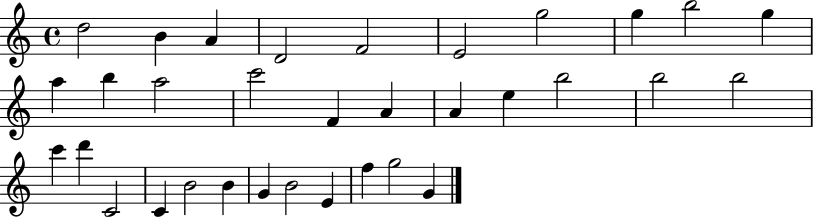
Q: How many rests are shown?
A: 0